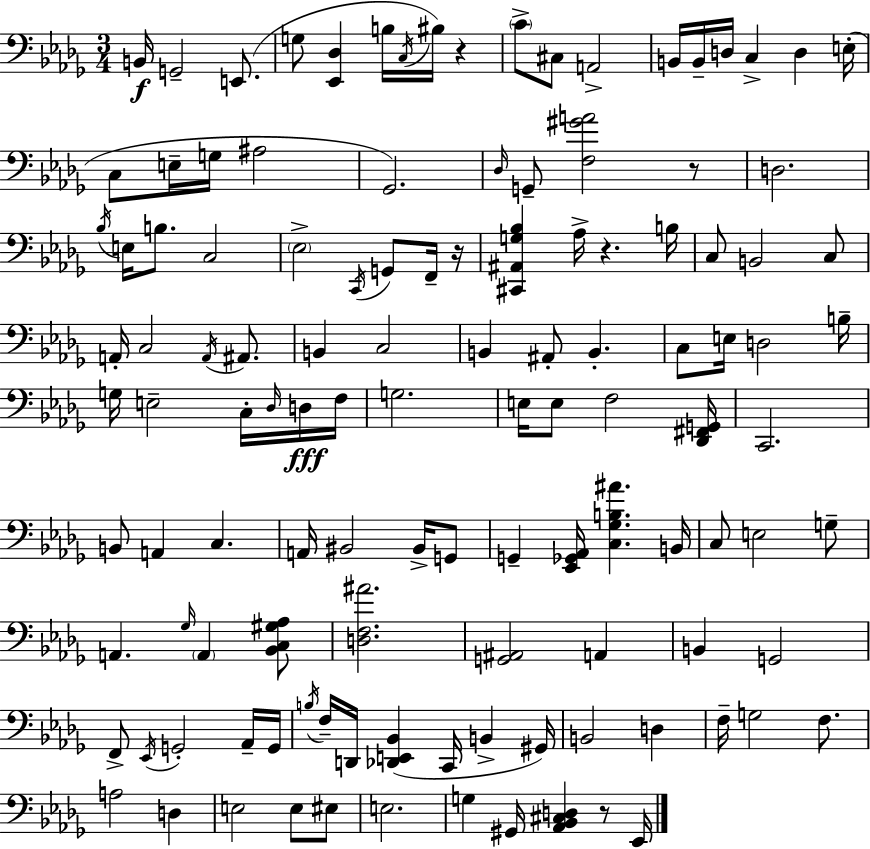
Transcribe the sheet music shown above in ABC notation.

X:1
T:
M:3/4
L:1/8
K:Bbm clef=bass
!f!=B,,/2 !tenuto!=G,,4 (=E,,3/2 | =G, [E,,D,]2 =B,/2 {/C,/2} ^B,/2) z2 | !accent!C ^C, !accent!=A,,4 | =B,,/2 !tenuto!=B,,/2 =D,/2 !accent!C,2 =D,2 (.=E,/2 |
C, !tenuto!=E,/2 =G,/2 ^A,4 | G,,6) | {D,/2} !tenuto!=G,, [F,^G=A]4 z | =D,6 |
{/B,/2} =E,/2 =B,3/2 C,4 | !accent!E,4 {/C,,/2} =G,, !tenuto!F,,/2 z/2 | [^C,,^A,,=G,B,]2 !accent!_A,/2 z3 =B,/2 | C, =B,,4 C, |
.=A,,/2 C,4 {/=A,,/2} ^A,,3/2 | =B,,2 C,4 | =B,,2 .^A,, .=B,,3 | C, =E,/2 =D,4 !tenuto!=B,/2 |
=G,/2 !tenuto!=E,4 .C,/2 {D,/2} !fff!=D,/2 F,/2 | =G,6 | =E,/2 =E, F,4 [D,,^F,,=G,,]/2 | C,,6 |
=B,, =A,,2 C,3 | =A,,/2 ^B,,4 !accent!^B,,/2 =G,, | !tenuto!=G,,2 [E,,_G,,A,,]/2 [C,_G,=B,^A]3 =B,,/2 | C, =E,4 !tenuto!=G, |
=A,,3 {G,/2} =A,,2 [B,,C,^G,_A,] | [=D,F,^A]6 | [=G,,^A,,]4 =A,,2 | =B,,2 =G,,4 |
!accent!F,, {/E,,/2} .=G,,4 !tenuto!A,,/2 =G,,/2 | {/=B,/2} !tenuto!F,/2 =D,,/2 ([_D,,=E,,_B,,]2 C,,/2 !accent!=B,,2 ^G,,/2) | =B,,4 =D,2 | !tenuto!F,/2 =G,4 F,3/2 |
=A,4 =D,2 | =E,4 =E, ^E, | =E,6 | =G,2 ^G,,/2 [A,,B,,^C,=D,]2 z E,,/2 |]